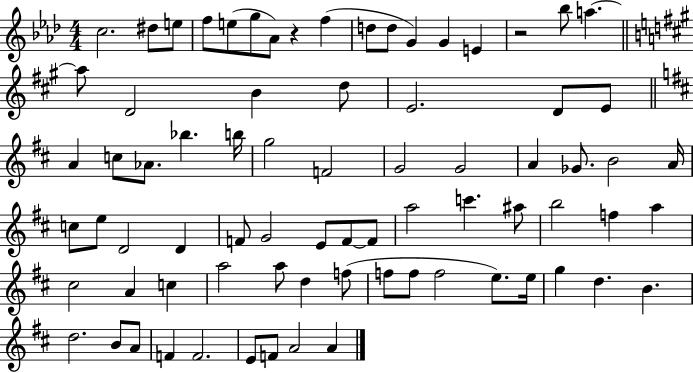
C5/h. D#5/e E5/e F5/e E5/e G5/e Ab4/e R/q F5/q D5/e D5/e G4/q G4/q E4/q R/h Bb5/e A5/q. A5/e D4/h B4/q D5/e E4/h. D4/e E4/e A4/q C5/e Ab4/e. Bb5/q. B5/s G5/h F4/h G4/h G4/h A4/q Gb4/e. B4/h A4/s C5/e E5/e D4/h D4/q F4/e G4/h E4/e F4/e F4/e A5/h C6/q. A#5/e B5/h F5/q A5/q C#5/h A4/q C5/q A5/h A5/e D5/q F5/e F5/e F5/e F5/h E5/e. E5/s G5/q D5/q. B4/q. D5/h. B4/e A4/e F4/q F4/h. E4/e F4/e A4/h A4/q